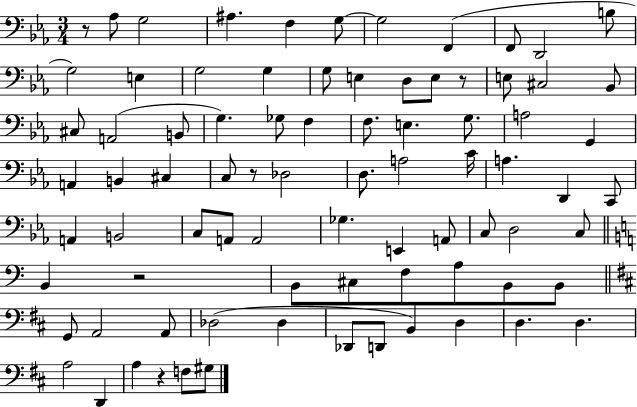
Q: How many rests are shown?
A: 5